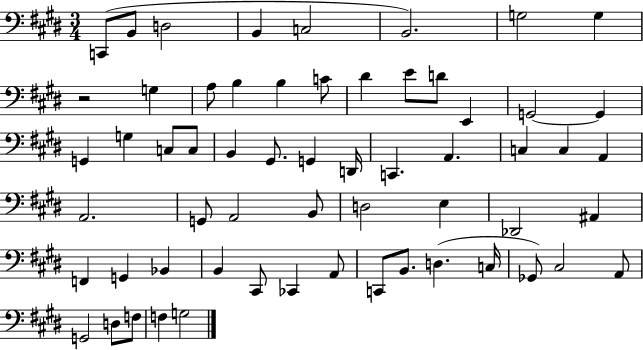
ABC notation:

X:1
T:
M:3/4
L:1/8
K:E clef=bass
(=C,, B,, =D,4 | B,,2 =C,4 | B,,6) | =G,4 =G,2 |
z4 =G,2 | A, B,2 B,2 =C | D2 E =D E,,2 | =G,,4- =G,,2 |
=G,,2 =G,2 =C, =C, | B,,2 G,,3/2 =G,,2 =D,,/2 | =C,,3 A,,3 | =C,2 =C,2 A,,2 |
A,,6 | =G,, A,,4 B,, | =D,4 E,2 | _D,,4 ^A,,2 |
=F,,2 =G,,2 _B,,2 | B,,2 C,, _C,,2 A,, | =C,, B,,3/2 (=D,3 =C,/2 | _G,,) C,4 A,, |
=G,,4 =D, =F, | =F,2 =G,4 |]